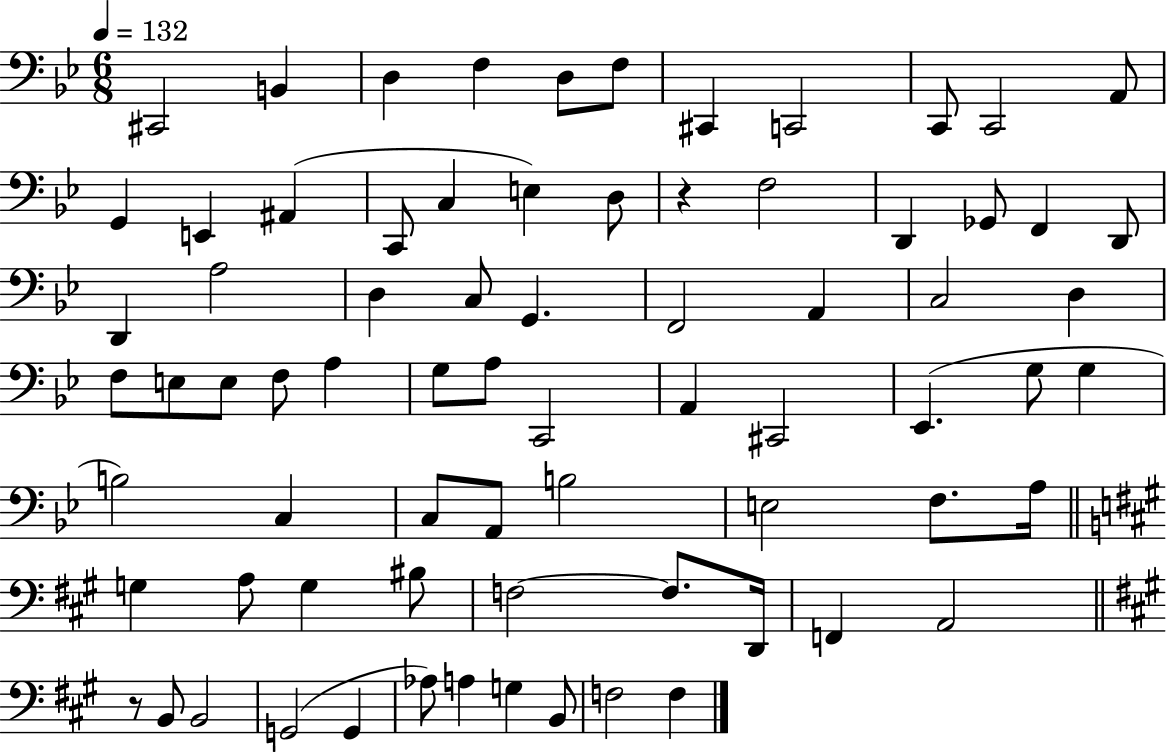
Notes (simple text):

C#2/h B2/q D3/q F3/q D3/e F3/e C#2/q C2/h C2/e C2/h A2/e G2/q E2/q A#2/q C2/e C3/q E3/q D3/e R/q F3/h D2/q Gb2/e F2/q D2/e D2/q A3/h D3/q C3/e G2/q. F2/h A2/q C3/h D3/q F3/e E3/e E3/e F3/e A3/q G3/e A3/e C2/h A2/q C#2/h Eb2/q. G3/e G3/q B3/h C3/q C3/e A2/e B3/h E3/h F3/e. A3/s G3/q A3/e G3/q B#3/e F3/h F3/e. D2/s F2/q A2/h R/e B2/e B2/h G2/h G2/q Ab3/e A3/q G3/q B2/e F3/h F3/q